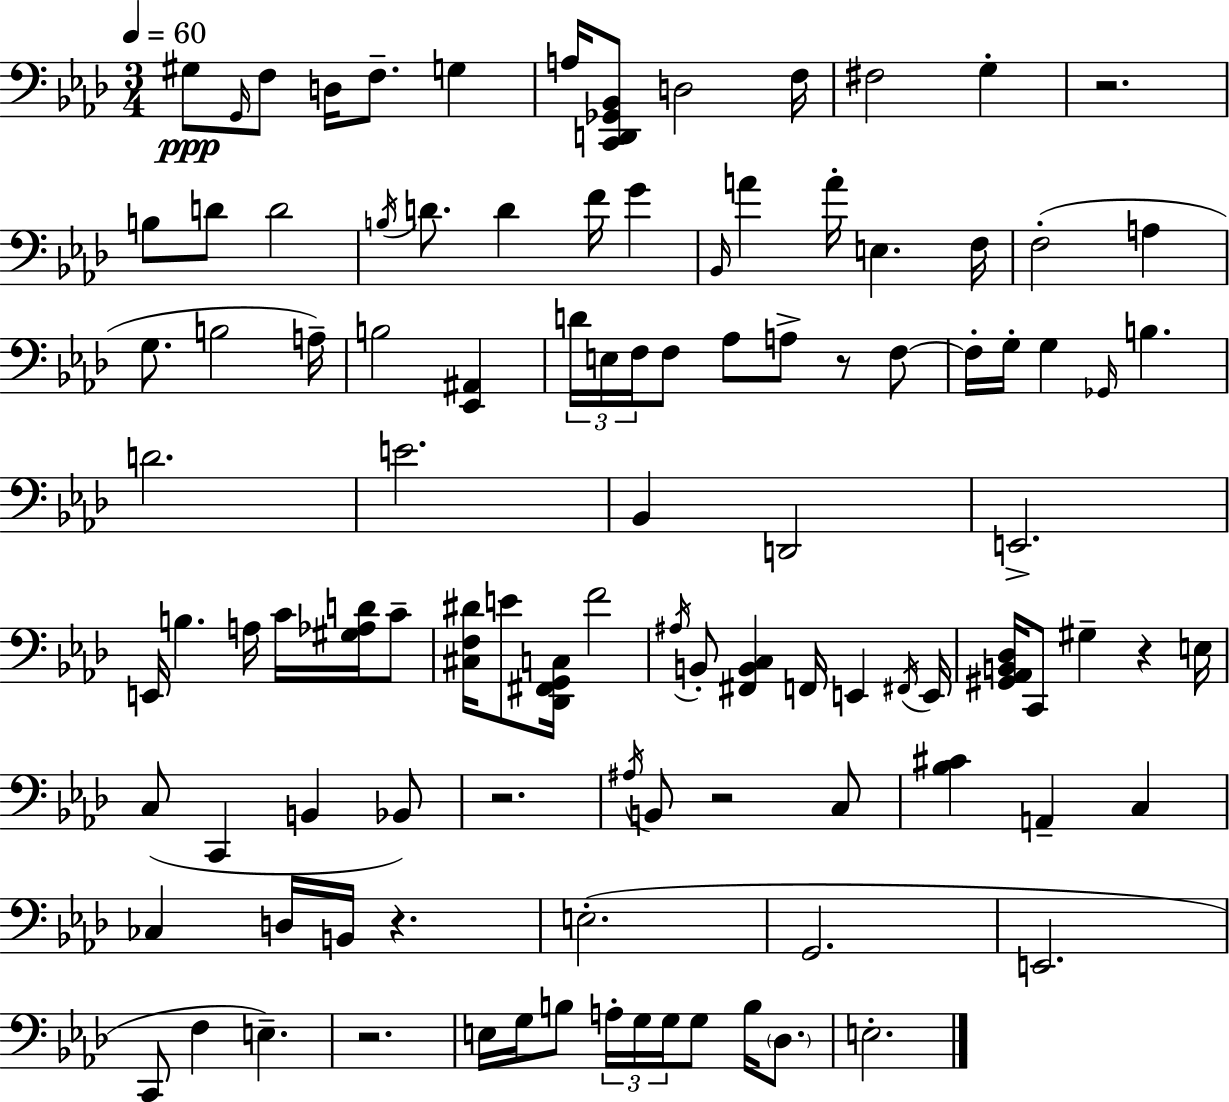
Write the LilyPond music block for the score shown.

{
  \clef bass
  \numericTimeSignature
  \time 3/4
  \key aes \major
  \tempo 4 = 60
  gis8\ppp \grace { g,16 } f8 d16 f8.-- g4 | a16 <c, d, ges, bes,>8 d2 f16 | fis2 g4-. | r2. | \break b8 d'8 d'2 | \acciaccatura { b16 } d'8. d'4 f'16 g'4 | \grace { bes,16 } a'4 a'16-. e4. f16 | f2-.( a4 | \break g8. b2 a16--) | b2 <ees, ais,>4 | \tuplet 3/2 { d'16 e16 f16 } f8 aes8 a8-> r8 f8~ | f16-. g16-. g4 \grace { ges,16 } b4. | \break d'2. | e'2. | bes,4 d,2 | e,2.-> | \break e,16 b4. a16 c'16 <gis aes d'>16 c'8-- | <cis f dis'>16 e'8 <des, fis, g, c>16 f'2 | \acciaccatura { ais16 } b,8-. <fis, b, c>4 f,16 e,4 \acciaccatura { fis,16 } e,16 | <gis, aes, b, des>16 c,8 gis4-- r4 e16 | \break c8( c,4 b,4 bes,8) | r2. | \acciaccatura { ais16 } b,8 r2 c8 | <bes cis'>4 a,4-- c4 | \break ces4 d16 b,16 r4. | e2.-.( | g,2. | e,2. | \break c,8 f4 e4.--) | r2. | e16 g16 b8 \tuplet 3/2 { a16-. g16 g16 } g8 b16 \parenthesize des8. | e2.-. | \break \bar "|."
}